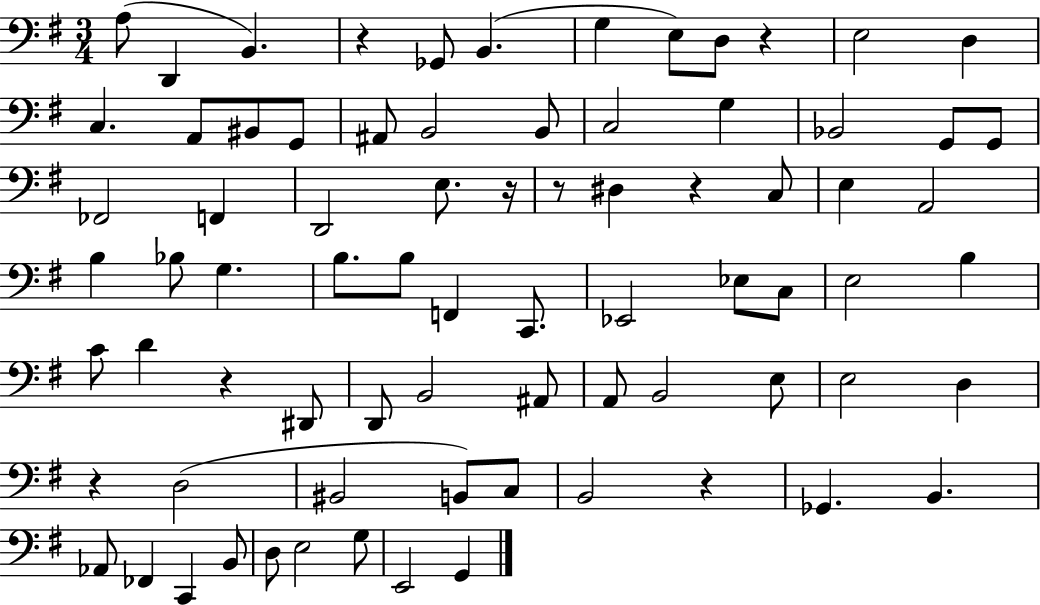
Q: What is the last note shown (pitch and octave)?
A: G2